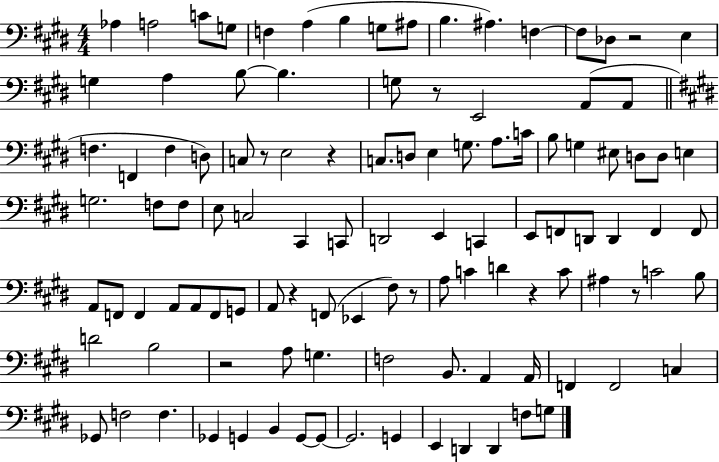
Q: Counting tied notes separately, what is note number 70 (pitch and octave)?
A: C4